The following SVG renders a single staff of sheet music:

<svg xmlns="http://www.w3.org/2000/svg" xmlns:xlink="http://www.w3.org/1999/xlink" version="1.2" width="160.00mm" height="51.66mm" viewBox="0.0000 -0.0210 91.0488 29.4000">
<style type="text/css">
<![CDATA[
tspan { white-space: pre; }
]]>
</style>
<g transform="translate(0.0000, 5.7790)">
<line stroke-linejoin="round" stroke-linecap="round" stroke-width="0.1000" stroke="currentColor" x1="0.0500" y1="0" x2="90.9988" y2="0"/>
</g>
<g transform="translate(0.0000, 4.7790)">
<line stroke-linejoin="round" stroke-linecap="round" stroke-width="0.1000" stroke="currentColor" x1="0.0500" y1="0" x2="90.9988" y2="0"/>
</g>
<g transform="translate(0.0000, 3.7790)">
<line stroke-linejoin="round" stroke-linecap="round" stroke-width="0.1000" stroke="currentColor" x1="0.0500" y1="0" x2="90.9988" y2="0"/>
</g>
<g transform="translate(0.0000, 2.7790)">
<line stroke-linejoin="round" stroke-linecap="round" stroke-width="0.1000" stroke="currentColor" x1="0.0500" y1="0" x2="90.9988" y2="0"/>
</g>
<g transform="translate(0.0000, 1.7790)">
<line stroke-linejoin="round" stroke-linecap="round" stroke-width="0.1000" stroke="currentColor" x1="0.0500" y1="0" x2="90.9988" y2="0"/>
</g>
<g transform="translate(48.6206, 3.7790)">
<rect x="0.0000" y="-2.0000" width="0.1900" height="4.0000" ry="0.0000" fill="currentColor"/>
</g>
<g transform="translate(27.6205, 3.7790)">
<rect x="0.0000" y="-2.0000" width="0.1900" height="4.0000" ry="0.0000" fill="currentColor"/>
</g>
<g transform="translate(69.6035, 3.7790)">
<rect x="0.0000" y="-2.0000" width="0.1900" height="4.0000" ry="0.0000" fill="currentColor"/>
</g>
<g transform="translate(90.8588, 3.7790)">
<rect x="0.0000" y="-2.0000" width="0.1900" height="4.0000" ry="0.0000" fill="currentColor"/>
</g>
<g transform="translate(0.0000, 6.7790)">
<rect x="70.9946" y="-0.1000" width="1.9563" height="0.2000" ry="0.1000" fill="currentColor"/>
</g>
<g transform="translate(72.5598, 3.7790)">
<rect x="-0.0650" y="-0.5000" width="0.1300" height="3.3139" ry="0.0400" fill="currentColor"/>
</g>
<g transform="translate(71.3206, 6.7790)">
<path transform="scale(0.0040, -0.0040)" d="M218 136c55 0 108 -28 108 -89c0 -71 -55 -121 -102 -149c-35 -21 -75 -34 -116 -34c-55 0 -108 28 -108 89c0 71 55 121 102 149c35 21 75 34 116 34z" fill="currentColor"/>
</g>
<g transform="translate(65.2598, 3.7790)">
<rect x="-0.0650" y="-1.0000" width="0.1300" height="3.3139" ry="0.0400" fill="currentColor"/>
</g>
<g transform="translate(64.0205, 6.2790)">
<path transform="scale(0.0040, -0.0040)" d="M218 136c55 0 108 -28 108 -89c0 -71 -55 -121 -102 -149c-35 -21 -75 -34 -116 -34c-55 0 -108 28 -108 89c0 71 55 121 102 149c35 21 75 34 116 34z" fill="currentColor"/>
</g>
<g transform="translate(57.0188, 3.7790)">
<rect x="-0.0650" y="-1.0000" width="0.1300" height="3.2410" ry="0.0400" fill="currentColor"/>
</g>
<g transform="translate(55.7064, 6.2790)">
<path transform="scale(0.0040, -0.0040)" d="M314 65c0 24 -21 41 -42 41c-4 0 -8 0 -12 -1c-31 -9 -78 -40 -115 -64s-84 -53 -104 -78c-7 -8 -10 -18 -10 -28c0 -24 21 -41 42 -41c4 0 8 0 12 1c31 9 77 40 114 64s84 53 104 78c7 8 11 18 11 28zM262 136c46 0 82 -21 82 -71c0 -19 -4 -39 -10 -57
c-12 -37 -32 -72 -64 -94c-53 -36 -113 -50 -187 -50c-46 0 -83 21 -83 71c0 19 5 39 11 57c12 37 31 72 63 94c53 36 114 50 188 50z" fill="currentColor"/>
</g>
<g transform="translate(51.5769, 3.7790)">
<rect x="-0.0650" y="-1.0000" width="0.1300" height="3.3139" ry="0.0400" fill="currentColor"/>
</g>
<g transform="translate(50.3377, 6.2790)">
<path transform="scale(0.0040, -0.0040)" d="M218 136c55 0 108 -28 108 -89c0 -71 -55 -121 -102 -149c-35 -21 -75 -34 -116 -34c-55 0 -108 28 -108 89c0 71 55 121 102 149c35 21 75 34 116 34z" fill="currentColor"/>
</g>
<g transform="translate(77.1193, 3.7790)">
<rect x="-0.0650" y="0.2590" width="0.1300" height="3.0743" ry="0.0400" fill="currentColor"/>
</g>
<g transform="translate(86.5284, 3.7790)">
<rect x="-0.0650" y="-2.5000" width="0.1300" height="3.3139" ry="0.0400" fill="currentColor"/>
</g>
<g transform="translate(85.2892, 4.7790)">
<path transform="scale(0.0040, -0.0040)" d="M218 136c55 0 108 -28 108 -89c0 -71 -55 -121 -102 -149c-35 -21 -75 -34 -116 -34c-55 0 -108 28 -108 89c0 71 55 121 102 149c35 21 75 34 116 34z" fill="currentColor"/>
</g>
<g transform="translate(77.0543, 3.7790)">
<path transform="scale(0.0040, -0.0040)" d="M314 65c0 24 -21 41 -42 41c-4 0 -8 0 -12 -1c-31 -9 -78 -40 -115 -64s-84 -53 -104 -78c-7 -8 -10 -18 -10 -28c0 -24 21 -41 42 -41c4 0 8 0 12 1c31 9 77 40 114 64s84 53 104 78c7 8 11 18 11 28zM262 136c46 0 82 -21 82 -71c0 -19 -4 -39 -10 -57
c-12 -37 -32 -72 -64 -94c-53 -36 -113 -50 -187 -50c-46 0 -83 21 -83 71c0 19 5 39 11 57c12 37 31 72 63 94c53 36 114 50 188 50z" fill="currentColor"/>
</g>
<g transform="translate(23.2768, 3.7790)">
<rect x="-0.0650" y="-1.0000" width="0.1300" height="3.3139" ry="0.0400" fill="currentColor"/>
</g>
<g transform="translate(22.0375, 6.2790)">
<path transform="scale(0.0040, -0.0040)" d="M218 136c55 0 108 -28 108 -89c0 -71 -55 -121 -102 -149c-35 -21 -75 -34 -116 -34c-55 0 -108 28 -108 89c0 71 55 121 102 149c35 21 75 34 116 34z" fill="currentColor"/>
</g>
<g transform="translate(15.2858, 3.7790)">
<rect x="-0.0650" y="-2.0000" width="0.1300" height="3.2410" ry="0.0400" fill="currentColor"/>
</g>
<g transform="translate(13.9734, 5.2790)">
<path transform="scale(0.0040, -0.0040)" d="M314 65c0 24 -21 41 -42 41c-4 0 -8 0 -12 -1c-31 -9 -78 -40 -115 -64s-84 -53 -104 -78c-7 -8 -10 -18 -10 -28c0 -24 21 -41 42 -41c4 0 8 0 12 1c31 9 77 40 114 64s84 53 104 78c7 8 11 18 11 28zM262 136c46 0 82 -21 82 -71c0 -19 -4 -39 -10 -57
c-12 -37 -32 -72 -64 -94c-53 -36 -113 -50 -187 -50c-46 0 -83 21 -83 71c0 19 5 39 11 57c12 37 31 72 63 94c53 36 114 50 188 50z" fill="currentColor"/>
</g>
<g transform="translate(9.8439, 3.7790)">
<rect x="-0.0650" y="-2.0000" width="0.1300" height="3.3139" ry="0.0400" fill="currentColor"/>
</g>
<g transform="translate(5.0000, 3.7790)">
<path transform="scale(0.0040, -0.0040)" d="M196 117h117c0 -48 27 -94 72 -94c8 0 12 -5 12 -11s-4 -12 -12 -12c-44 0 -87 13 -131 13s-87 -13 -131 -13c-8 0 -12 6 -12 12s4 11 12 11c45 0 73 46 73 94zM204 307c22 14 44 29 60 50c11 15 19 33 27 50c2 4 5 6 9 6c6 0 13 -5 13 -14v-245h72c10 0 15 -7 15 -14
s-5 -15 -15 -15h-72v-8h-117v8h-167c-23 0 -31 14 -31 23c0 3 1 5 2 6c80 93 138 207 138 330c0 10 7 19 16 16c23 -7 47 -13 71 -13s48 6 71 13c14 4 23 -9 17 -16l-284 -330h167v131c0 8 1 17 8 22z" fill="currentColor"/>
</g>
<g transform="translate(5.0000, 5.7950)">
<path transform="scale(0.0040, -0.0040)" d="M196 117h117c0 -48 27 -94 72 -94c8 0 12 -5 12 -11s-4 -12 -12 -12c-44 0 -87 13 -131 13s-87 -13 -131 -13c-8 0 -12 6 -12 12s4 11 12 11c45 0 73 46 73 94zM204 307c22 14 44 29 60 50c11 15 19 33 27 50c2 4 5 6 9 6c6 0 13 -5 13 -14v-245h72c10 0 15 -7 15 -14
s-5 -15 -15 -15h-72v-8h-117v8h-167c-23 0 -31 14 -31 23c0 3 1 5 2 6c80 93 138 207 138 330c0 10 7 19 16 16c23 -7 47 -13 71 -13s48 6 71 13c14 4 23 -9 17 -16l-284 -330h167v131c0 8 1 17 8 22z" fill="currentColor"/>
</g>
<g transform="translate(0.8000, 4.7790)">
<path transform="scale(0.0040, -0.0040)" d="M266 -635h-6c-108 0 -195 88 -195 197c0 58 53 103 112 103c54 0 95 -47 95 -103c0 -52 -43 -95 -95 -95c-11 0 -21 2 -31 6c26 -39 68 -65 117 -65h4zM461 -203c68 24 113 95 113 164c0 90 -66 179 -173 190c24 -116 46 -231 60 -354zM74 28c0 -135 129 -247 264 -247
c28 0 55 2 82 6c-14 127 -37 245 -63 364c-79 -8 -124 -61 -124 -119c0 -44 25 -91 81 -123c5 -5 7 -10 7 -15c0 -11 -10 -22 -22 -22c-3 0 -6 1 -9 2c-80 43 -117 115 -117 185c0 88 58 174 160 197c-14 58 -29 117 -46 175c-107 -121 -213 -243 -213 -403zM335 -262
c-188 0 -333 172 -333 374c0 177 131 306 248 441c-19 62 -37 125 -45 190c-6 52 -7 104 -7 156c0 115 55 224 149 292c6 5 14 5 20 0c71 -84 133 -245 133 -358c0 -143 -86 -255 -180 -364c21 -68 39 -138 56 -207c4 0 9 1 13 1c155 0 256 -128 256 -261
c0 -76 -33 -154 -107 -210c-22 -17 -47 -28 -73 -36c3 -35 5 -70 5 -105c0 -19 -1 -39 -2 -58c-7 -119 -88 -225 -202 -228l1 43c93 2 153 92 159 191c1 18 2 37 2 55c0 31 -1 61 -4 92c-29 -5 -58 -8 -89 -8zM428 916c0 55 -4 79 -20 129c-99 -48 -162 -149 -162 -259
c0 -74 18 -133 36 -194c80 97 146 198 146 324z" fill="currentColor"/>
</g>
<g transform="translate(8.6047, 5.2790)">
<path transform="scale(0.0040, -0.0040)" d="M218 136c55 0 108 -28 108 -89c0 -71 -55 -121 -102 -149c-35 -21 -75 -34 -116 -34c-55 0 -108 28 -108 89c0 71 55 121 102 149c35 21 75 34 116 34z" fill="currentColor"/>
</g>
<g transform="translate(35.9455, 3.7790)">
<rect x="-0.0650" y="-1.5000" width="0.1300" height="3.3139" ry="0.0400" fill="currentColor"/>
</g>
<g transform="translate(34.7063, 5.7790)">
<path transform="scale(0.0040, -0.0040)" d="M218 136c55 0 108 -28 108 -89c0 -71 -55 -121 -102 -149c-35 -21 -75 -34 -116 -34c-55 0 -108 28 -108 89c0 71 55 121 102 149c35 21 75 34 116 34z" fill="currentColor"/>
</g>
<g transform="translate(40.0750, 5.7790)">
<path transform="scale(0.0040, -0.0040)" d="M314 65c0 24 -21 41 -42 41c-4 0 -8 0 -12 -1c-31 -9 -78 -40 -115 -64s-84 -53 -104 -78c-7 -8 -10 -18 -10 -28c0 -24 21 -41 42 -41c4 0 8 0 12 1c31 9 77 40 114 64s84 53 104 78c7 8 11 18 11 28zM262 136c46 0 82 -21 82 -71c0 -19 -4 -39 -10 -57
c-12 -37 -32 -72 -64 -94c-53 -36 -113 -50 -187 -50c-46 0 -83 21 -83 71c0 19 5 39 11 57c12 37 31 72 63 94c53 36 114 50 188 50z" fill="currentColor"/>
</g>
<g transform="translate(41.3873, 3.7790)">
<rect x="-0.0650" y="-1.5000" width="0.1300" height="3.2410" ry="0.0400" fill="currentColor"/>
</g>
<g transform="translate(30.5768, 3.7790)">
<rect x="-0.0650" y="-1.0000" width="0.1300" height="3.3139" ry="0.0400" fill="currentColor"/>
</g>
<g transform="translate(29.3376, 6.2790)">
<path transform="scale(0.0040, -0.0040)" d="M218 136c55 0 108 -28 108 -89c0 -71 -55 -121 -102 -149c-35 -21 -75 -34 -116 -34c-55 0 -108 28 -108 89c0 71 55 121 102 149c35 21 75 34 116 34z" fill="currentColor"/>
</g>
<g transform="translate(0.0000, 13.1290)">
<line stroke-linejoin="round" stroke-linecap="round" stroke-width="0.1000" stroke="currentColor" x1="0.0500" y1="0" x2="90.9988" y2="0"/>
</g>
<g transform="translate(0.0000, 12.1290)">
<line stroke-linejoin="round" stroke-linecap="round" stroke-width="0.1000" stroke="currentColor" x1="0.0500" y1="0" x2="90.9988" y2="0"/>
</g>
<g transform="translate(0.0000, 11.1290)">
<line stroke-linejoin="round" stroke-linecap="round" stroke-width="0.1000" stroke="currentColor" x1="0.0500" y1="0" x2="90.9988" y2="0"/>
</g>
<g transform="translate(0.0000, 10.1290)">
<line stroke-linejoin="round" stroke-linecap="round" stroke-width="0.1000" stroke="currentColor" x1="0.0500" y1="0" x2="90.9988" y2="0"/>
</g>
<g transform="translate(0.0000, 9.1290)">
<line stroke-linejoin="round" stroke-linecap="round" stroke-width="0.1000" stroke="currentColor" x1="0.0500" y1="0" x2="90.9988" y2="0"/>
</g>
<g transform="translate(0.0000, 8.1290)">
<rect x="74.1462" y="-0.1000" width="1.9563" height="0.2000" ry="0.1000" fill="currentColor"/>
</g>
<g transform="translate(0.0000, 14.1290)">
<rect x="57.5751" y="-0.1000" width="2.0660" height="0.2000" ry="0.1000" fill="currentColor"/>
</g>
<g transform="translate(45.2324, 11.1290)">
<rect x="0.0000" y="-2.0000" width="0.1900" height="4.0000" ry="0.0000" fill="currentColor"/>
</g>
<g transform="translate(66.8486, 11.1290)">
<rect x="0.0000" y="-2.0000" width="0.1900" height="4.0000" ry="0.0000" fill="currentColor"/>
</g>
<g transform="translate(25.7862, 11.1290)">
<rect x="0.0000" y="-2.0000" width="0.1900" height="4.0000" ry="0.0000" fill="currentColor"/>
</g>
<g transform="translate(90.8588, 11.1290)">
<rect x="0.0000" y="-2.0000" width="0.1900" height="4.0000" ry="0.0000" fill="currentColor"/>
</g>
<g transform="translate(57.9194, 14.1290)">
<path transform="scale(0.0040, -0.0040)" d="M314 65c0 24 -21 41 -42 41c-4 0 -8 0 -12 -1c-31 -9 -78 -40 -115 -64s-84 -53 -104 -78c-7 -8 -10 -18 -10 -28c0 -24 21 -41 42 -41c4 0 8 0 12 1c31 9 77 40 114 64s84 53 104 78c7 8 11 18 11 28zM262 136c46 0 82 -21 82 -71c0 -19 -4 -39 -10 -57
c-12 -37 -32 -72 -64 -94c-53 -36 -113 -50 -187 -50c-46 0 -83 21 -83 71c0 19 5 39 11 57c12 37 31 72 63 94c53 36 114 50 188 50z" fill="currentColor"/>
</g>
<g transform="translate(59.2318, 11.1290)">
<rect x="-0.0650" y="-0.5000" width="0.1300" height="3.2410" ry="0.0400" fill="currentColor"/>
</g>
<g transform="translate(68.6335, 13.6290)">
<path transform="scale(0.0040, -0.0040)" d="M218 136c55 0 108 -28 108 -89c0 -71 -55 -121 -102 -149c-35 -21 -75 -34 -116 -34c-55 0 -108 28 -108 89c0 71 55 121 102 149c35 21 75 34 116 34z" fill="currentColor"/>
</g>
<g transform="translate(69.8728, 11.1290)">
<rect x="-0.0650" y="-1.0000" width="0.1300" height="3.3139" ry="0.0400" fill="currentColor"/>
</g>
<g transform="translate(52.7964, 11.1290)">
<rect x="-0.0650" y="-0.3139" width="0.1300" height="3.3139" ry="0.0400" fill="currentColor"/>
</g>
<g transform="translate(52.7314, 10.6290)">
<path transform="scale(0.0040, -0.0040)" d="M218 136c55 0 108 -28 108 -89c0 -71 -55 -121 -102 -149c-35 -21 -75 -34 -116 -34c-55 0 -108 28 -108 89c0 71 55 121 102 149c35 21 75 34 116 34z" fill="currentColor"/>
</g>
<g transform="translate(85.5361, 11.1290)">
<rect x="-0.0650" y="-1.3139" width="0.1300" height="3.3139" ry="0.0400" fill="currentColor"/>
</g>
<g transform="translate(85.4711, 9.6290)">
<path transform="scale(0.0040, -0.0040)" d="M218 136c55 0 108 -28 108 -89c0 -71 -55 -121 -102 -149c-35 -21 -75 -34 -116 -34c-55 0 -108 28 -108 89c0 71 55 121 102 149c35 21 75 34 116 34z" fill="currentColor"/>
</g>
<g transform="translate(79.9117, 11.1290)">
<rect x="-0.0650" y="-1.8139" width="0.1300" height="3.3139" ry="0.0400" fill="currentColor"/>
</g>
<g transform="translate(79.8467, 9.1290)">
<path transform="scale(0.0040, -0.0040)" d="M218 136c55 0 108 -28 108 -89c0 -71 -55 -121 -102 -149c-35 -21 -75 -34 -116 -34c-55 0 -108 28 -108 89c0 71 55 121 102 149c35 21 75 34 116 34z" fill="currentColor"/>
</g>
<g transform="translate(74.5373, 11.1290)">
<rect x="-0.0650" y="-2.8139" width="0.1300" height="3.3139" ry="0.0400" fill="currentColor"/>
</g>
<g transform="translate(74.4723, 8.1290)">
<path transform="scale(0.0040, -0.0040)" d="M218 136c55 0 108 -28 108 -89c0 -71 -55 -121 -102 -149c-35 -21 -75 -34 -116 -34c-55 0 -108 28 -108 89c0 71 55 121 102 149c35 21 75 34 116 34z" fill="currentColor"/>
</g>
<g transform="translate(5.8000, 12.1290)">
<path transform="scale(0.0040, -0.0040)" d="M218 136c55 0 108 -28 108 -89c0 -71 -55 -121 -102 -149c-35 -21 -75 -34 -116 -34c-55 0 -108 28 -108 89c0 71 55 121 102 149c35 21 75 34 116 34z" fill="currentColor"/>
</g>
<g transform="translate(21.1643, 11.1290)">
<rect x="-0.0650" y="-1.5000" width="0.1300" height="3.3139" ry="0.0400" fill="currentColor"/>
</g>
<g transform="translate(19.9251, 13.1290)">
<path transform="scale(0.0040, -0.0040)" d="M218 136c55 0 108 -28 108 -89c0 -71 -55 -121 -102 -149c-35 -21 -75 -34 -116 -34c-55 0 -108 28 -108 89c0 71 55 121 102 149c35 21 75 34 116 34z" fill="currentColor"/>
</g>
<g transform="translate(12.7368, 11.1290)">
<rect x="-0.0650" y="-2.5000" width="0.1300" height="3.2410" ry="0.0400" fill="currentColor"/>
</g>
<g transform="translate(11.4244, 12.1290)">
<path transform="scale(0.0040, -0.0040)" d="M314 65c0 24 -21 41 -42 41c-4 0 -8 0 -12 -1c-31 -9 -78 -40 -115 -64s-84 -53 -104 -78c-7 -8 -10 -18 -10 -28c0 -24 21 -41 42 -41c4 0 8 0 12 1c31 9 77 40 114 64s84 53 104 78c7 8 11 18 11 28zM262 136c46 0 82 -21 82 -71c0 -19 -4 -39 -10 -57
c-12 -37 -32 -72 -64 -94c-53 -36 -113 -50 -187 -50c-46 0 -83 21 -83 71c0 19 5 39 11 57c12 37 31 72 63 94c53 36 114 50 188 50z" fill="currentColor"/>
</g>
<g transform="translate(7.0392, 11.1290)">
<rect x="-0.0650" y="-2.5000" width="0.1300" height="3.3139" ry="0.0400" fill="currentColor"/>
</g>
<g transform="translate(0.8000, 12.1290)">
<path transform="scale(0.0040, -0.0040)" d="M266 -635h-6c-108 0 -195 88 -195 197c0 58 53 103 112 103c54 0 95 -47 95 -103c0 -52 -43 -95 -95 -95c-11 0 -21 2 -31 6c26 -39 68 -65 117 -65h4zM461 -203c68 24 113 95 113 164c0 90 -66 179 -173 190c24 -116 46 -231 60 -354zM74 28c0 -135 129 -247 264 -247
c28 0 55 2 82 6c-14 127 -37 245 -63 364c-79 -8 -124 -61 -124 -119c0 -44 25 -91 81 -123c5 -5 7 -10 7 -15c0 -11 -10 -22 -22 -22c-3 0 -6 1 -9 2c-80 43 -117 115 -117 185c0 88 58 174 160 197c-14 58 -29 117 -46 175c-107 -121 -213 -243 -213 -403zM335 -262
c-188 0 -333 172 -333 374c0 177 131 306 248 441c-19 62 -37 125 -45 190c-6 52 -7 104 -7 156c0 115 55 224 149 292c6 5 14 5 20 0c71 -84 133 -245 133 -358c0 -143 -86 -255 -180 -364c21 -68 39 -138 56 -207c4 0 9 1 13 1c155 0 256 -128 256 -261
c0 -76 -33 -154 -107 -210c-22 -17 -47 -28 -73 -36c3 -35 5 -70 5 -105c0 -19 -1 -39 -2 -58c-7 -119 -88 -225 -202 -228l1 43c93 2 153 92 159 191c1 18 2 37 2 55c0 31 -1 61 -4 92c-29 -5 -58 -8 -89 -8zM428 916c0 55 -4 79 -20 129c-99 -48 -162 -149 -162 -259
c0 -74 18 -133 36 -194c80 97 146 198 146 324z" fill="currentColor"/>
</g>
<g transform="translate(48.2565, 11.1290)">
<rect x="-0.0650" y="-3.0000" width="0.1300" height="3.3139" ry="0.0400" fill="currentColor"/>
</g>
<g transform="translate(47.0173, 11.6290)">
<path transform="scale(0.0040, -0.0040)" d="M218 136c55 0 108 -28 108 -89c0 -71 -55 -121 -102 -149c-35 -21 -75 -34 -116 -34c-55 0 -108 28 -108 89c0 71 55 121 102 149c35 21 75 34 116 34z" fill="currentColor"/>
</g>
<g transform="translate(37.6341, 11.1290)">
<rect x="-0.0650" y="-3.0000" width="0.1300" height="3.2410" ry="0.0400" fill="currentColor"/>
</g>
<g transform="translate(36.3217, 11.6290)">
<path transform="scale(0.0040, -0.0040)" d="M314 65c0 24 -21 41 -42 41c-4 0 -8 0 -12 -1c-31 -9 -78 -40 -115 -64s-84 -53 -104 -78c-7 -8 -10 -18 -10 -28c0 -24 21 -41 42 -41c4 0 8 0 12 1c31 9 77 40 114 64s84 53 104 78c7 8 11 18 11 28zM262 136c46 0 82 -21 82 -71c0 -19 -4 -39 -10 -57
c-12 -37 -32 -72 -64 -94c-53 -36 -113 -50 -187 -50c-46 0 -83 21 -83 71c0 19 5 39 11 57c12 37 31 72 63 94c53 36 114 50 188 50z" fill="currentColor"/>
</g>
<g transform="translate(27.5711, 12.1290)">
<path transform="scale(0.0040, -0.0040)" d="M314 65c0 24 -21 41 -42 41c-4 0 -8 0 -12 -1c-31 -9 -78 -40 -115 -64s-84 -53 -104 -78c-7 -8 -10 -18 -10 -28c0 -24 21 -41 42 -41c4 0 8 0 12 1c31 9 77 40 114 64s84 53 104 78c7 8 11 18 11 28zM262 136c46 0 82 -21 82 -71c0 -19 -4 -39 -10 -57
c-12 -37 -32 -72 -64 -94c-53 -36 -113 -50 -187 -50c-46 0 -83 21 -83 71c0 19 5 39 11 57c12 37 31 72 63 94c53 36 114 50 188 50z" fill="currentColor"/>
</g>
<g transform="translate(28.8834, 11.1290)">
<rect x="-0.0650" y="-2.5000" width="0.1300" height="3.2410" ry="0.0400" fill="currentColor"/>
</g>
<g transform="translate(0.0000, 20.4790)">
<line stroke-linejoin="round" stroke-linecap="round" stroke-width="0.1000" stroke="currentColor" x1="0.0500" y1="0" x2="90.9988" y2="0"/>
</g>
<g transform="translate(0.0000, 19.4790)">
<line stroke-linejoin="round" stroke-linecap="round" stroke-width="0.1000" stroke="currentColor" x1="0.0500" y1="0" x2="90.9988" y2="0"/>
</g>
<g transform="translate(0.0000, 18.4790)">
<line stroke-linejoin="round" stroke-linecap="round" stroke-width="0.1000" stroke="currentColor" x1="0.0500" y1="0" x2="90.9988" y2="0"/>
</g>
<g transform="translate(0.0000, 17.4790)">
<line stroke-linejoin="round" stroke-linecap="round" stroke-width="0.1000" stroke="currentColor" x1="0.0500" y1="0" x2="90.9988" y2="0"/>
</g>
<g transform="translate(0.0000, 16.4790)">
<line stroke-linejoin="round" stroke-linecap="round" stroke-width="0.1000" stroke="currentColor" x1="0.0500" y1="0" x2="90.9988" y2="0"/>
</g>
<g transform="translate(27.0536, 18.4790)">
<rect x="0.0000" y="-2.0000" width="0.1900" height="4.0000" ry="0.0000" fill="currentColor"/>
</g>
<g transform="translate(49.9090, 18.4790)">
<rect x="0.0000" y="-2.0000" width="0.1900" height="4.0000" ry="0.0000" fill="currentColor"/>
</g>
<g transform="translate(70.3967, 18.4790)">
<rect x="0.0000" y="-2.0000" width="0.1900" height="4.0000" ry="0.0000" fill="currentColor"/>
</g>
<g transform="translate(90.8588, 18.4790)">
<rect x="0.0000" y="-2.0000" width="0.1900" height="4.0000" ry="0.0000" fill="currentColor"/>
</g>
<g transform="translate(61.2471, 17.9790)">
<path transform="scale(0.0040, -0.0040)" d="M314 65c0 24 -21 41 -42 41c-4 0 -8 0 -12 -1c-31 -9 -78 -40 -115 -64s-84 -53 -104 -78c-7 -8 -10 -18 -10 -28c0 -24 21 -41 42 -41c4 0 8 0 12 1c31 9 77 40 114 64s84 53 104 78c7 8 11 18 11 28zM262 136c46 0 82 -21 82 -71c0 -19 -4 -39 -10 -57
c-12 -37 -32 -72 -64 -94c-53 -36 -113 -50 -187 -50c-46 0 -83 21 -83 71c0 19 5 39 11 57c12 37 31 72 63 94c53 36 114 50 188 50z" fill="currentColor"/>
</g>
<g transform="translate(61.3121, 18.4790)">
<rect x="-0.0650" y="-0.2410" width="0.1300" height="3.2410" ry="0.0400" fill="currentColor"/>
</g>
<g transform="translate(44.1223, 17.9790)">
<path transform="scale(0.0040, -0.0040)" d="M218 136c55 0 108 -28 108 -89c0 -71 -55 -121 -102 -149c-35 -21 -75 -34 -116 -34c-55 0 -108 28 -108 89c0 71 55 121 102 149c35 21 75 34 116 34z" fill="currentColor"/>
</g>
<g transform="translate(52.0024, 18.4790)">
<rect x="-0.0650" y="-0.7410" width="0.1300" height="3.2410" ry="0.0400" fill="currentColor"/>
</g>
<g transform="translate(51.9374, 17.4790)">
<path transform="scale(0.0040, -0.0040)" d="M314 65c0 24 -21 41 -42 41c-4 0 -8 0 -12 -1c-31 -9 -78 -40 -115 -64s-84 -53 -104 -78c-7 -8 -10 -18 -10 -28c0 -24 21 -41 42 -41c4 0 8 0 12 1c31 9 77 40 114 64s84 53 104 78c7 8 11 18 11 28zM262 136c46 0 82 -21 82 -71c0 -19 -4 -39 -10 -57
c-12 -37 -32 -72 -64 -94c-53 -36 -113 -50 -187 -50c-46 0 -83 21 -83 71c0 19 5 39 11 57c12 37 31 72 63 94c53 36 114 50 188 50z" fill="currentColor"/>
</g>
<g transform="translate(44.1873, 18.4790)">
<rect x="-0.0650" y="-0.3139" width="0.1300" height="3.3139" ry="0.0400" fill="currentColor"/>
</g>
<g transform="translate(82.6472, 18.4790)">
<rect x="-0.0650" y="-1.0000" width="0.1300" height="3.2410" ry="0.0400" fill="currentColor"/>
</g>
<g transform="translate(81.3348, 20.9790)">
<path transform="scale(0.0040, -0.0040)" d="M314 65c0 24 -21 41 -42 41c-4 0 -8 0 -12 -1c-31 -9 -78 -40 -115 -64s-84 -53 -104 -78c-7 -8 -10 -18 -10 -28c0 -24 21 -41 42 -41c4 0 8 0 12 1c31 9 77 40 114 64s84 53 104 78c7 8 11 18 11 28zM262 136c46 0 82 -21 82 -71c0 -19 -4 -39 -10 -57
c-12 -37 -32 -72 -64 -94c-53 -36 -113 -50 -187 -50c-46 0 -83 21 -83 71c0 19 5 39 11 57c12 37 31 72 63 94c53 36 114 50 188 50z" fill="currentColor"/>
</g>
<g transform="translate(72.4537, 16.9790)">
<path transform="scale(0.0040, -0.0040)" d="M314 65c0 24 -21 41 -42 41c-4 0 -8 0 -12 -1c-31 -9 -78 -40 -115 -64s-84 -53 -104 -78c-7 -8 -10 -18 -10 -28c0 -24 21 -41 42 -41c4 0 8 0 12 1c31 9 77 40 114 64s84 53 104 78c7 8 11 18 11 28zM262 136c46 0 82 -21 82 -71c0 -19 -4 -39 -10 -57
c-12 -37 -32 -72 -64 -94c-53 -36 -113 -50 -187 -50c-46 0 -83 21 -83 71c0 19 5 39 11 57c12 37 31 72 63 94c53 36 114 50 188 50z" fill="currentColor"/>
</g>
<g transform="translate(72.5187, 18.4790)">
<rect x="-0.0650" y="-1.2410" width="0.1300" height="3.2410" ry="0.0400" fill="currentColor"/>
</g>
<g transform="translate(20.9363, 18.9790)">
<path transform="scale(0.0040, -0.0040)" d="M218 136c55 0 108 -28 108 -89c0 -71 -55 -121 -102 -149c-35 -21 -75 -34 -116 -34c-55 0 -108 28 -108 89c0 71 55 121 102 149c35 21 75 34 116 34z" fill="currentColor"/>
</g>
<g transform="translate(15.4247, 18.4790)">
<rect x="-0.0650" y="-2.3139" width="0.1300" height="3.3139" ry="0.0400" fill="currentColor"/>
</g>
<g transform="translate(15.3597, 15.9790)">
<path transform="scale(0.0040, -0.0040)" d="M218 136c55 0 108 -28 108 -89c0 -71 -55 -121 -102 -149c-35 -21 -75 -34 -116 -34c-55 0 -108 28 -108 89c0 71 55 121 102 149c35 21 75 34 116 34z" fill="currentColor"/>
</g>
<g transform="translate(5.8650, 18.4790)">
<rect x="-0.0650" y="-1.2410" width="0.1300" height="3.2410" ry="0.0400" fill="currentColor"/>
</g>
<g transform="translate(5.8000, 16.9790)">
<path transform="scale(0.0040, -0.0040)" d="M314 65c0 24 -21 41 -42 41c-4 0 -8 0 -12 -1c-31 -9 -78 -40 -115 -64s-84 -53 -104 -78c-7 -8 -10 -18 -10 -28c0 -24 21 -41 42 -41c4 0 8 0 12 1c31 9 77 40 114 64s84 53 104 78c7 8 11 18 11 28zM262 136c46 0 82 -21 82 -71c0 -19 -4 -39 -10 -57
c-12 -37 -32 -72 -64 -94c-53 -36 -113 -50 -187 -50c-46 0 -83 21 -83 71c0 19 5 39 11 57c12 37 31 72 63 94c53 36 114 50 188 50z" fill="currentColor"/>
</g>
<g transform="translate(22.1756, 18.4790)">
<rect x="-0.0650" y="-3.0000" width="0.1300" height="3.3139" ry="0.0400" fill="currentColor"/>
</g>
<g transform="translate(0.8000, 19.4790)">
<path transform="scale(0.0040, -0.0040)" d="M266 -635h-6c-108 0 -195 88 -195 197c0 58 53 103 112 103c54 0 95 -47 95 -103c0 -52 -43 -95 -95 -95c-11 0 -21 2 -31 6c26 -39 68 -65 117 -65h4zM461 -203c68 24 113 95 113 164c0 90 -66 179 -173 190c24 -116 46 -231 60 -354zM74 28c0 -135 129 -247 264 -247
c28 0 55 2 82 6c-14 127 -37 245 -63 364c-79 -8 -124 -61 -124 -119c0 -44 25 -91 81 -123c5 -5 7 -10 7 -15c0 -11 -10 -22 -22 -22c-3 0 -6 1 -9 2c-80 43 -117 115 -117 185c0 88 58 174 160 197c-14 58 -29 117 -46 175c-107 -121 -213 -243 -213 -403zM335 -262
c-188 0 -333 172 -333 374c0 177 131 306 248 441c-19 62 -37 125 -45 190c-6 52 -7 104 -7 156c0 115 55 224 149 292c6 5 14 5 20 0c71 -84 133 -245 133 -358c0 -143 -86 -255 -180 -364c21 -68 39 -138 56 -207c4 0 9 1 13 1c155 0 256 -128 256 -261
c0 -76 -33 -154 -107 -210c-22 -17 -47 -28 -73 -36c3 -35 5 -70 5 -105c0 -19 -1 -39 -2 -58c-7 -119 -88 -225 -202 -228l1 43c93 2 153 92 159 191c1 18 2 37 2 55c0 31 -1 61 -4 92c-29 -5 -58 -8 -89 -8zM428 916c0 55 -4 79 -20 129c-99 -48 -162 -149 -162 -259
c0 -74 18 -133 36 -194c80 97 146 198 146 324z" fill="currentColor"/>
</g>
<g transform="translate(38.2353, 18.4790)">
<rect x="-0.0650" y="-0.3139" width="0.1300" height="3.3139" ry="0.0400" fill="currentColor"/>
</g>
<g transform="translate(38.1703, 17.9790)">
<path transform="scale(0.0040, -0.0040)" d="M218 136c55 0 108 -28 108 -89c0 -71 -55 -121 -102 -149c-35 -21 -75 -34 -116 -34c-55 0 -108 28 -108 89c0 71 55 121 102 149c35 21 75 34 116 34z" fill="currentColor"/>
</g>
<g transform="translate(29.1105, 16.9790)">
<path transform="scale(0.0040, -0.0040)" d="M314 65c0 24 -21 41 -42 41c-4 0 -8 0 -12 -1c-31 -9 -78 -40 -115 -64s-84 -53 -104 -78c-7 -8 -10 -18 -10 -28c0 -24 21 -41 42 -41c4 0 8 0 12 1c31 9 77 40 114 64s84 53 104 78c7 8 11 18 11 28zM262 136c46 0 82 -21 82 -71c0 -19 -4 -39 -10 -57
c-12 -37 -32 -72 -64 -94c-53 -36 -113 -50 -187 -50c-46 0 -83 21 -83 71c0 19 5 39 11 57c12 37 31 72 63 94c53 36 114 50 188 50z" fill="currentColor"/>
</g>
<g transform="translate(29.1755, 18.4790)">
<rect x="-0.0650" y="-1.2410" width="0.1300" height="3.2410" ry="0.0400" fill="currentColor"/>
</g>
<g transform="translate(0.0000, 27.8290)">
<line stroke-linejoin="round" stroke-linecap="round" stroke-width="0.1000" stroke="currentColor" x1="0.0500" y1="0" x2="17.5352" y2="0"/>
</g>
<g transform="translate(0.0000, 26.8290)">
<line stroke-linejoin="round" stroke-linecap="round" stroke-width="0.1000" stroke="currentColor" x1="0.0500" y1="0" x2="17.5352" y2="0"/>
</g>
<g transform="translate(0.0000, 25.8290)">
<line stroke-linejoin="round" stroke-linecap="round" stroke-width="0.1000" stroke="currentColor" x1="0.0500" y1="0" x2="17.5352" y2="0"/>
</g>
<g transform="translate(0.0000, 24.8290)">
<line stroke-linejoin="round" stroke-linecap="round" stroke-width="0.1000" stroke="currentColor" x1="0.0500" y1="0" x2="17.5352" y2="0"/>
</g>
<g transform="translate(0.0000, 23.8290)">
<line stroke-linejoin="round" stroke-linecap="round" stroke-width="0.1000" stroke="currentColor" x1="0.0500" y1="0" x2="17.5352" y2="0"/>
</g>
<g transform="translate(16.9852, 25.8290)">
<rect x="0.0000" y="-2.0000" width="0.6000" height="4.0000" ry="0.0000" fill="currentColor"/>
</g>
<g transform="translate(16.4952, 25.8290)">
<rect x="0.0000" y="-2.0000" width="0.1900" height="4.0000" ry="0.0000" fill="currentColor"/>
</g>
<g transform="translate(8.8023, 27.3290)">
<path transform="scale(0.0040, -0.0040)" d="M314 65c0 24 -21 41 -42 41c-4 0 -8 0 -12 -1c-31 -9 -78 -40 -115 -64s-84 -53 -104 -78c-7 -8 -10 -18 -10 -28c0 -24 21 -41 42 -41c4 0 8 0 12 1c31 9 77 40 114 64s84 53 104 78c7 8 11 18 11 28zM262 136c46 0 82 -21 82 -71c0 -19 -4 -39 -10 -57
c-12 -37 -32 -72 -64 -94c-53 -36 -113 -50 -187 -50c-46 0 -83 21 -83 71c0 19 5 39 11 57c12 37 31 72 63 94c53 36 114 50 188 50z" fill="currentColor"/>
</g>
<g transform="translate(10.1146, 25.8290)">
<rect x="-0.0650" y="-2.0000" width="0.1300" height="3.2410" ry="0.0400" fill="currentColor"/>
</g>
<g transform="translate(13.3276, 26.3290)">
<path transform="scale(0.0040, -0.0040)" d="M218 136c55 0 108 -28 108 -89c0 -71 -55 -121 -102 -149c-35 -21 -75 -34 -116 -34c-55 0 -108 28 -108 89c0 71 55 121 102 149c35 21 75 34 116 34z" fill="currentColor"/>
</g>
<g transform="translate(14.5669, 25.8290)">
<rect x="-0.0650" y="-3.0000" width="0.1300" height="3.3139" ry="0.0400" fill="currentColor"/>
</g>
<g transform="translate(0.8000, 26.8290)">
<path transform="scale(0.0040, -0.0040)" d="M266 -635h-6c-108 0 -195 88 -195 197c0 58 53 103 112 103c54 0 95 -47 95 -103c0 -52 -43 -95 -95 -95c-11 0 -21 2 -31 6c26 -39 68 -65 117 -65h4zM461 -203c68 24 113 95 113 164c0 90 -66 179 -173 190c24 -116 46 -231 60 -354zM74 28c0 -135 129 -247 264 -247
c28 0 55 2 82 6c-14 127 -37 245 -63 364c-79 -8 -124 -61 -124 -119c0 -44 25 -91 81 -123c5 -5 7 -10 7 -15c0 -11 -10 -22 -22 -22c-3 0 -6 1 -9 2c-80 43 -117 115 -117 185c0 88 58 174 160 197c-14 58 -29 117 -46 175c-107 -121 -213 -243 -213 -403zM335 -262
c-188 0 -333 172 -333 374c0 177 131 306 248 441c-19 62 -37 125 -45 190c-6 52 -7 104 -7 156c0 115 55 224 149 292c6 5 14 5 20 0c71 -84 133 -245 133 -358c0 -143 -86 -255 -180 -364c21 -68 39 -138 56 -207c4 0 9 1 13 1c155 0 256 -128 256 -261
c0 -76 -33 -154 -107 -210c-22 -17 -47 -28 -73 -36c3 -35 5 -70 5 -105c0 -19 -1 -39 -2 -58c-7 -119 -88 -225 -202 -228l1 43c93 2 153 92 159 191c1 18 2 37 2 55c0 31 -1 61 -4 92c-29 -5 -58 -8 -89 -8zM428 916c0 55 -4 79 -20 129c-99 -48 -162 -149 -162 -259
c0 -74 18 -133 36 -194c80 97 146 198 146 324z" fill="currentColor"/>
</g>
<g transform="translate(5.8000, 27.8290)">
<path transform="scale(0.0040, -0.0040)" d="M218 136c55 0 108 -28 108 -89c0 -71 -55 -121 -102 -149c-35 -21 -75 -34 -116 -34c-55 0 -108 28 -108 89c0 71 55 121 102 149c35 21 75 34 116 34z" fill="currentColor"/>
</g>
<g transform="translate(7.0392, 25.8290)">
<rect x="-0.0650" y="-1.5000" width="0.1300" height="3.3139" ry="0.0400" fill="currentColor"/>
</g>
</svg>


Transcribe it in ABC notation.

X:1
T:
M:4/4
L:1/8
K:C
F2 F4 D2 | D2 E2 E4 | D2 D4 D2 | C2 B4 G2 |
G2 G4 E2 | G4 A4 | A2 c2 C4 | D2 a2 f2 e2 |
e4 g2 A2 | e4 c2 c2 | d4 c4 | e4 D4 |
E2 F4 A2 |]